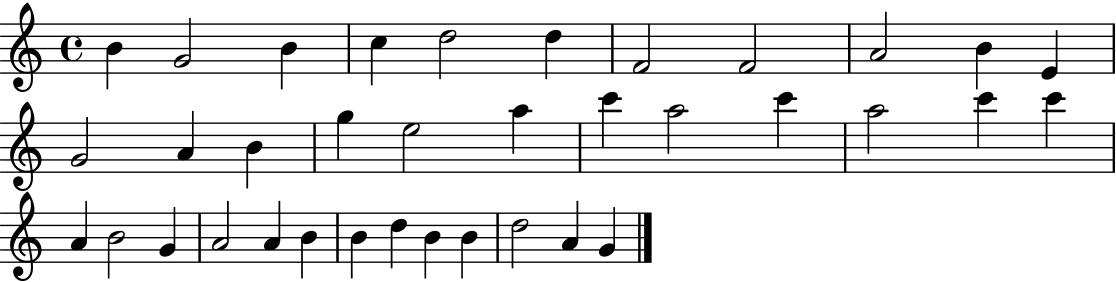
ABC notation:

X:1
T:
M:C
L:1/8
K:C
B2 G4 B2 | c2 d4 d2 | F4 F4 | A4 B2 E2 |
G4 A2 B2 | g2 e4 a2 | c'2 a4 c'2 | a4 c'2 c'2 |
A2 B4 G2 | A4 A2 B2 | B2 d2 B2 B2 | d4 A2 G2 |]